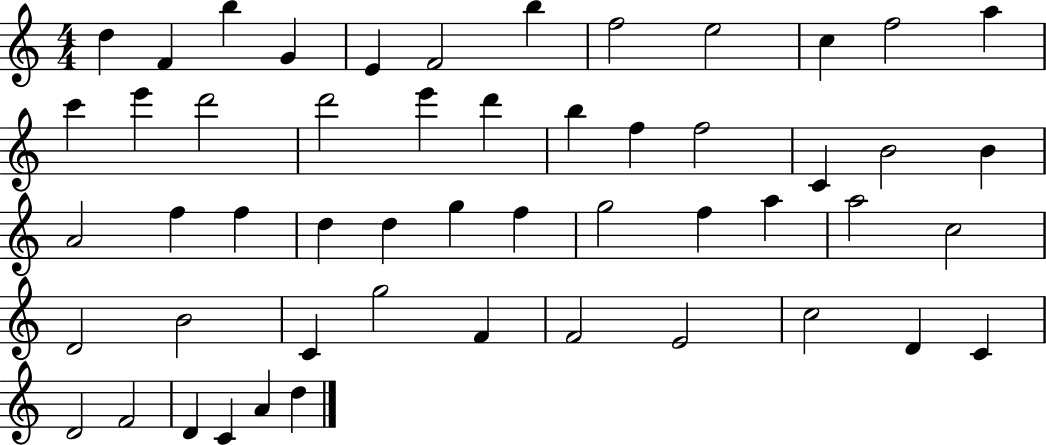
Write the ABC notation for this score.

X:1
T:
M:4/4
L:1/8
K:C
d2 F2 b2 G2 | E2 F4 b2 | f4 e4 | c2 f4 a2 |
c'2 e'2 d'4 | d'4 e'2 d'2 | b2 f2 f4 | C2 B4 B2 |
A4 f2 f2 | d2 d2 g2 f2 | g4 f2 a2 | a4 c4 |
D4 B4 | C2 g4 F2 | F4 E4 | c4 D2 C2 |
D4 F4 | D2 C2 A2 d2 |]